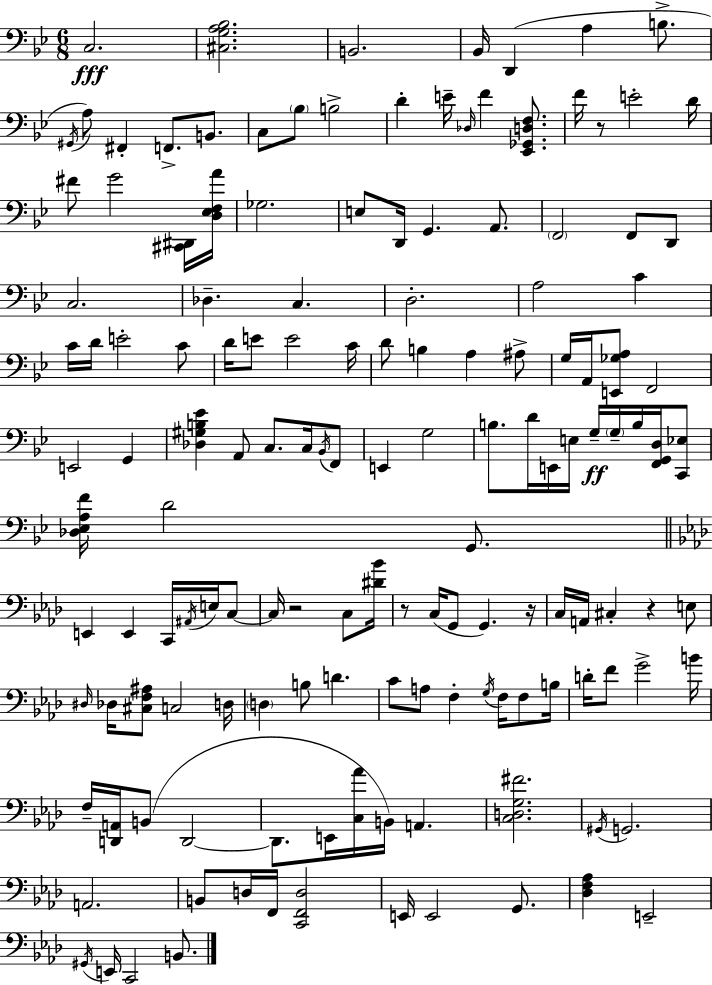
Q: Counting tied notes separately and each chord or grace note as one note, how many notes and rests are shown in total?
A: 145